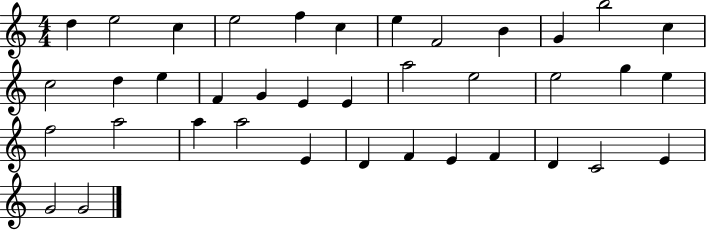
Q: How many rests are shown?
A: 0